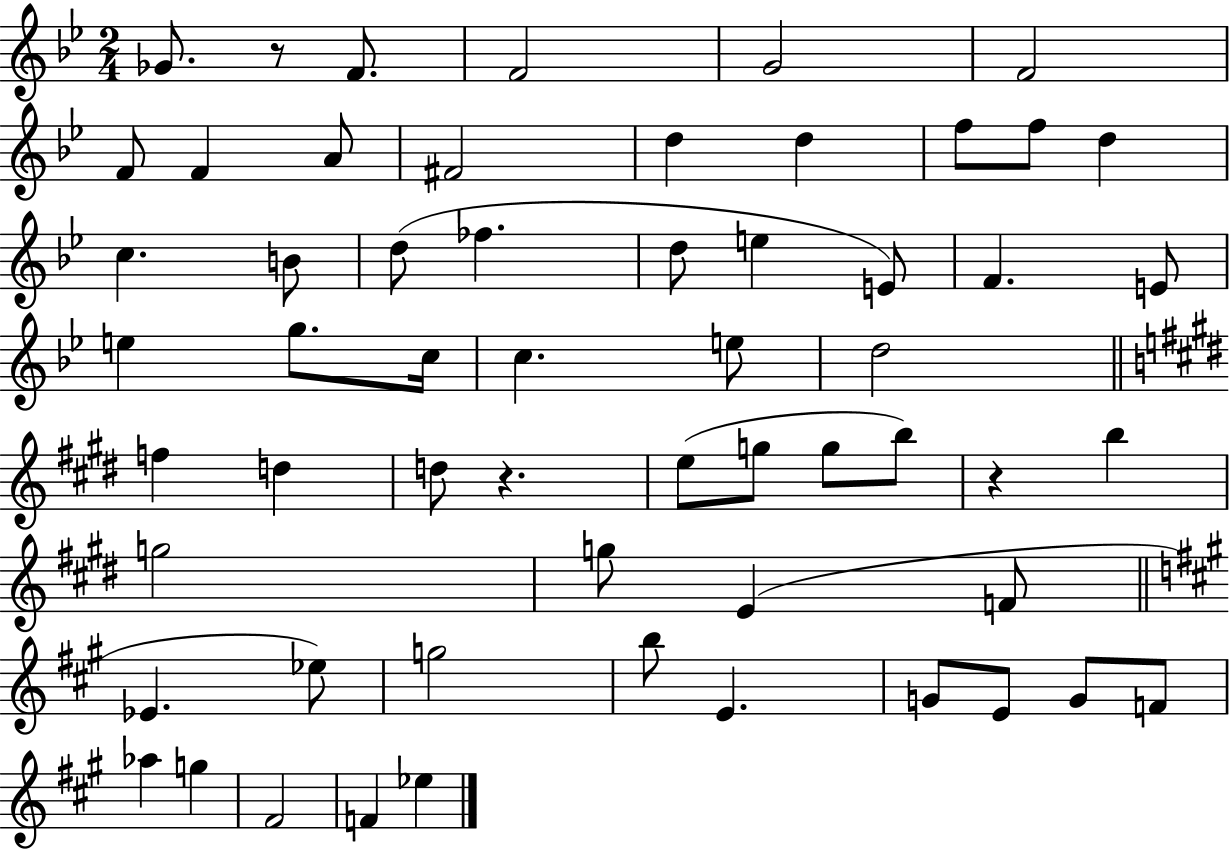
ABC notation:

X:1
T:
M:2/4
L:1/8
K:Bb
_G3/2 z F3/2 | F4 | G4 | F4 |
F F2 A | ^F4 | d2 d2 | f f d2 |
c3 =B | (d _f3 | d =e2 =E) | F3 =E |
=e2 g3/2 c/2 | c3 =e | d4 ||
K:E
=f2 =d2 | =d z3 | (e =g =g b) | z2 b2 |
=g4 | =g (E2 =F ||
K:A
_E3 _e) | =g4 | b E3 | =G E =G =F |
_a2 =g2 | F4 | =F2 _e2 |]